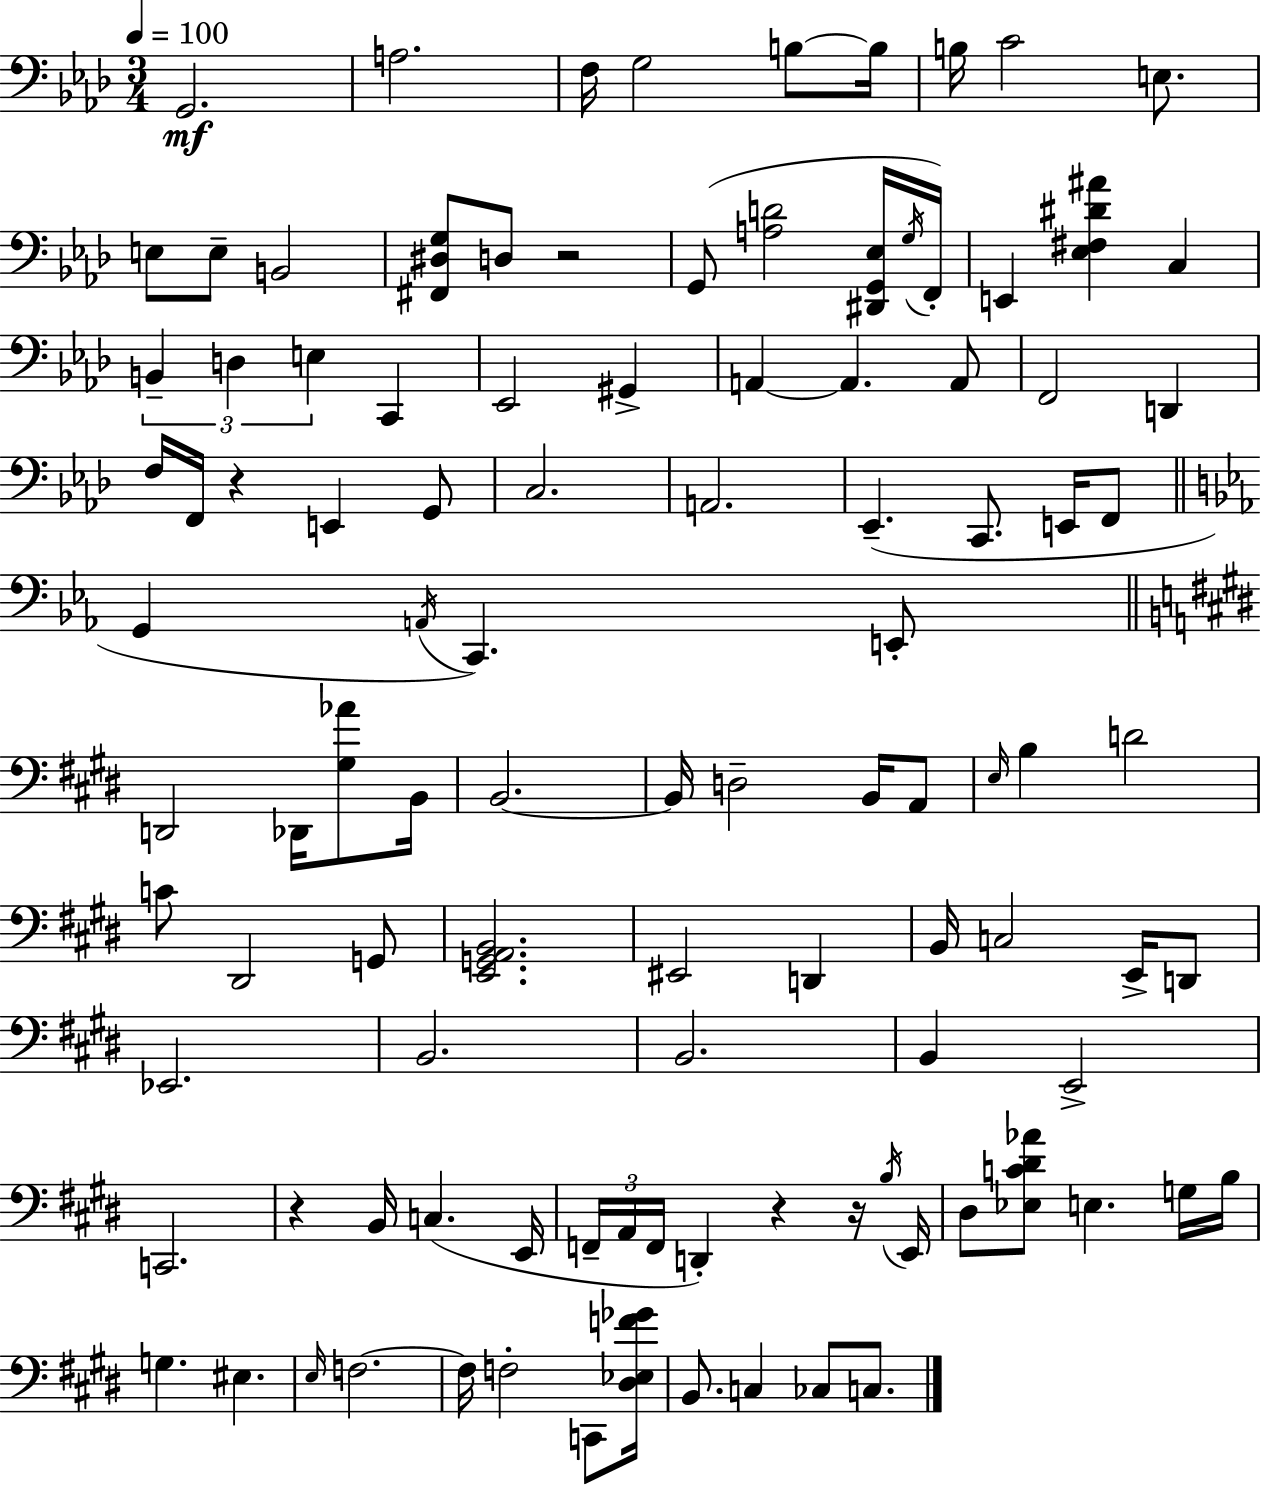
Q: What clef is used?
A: bass